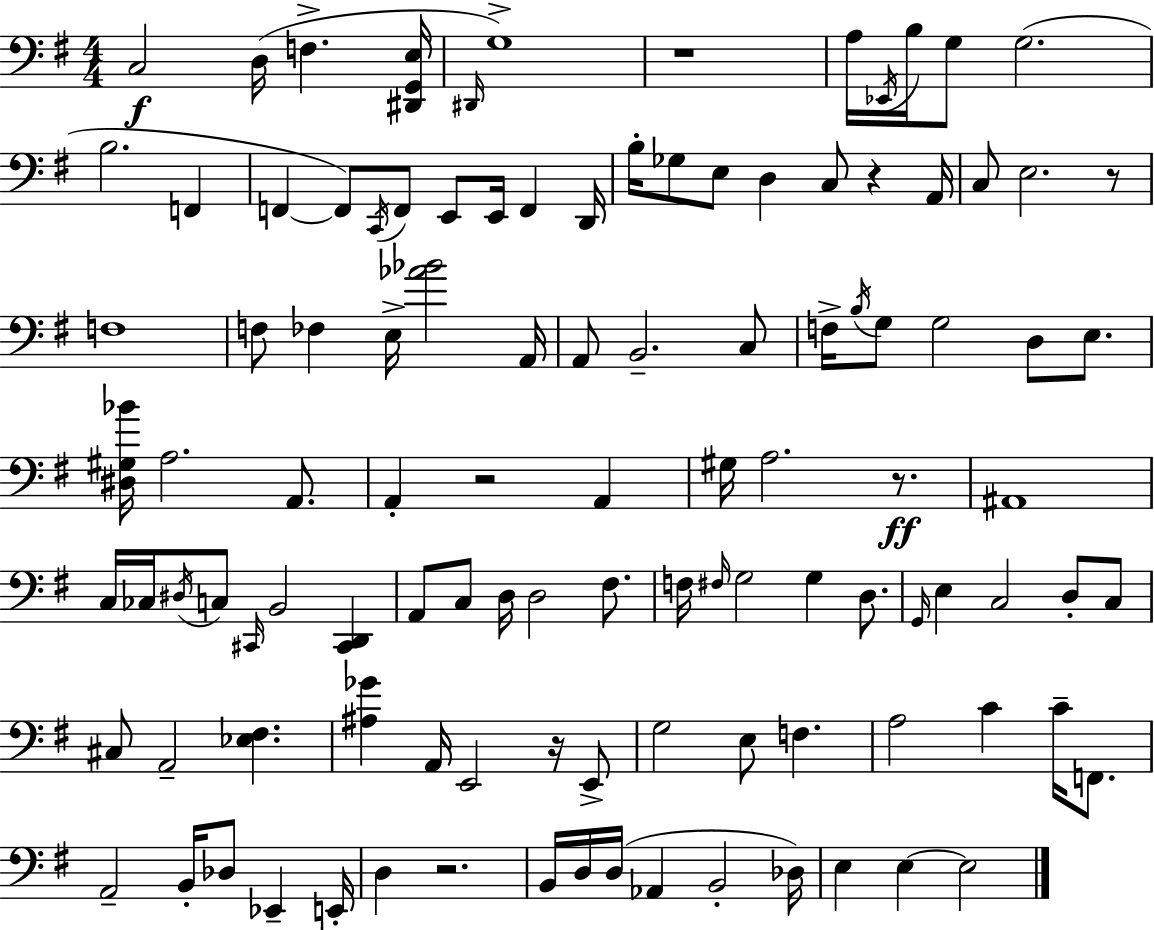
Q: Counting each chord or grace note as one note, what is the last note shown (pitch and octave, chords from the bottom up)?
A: E3